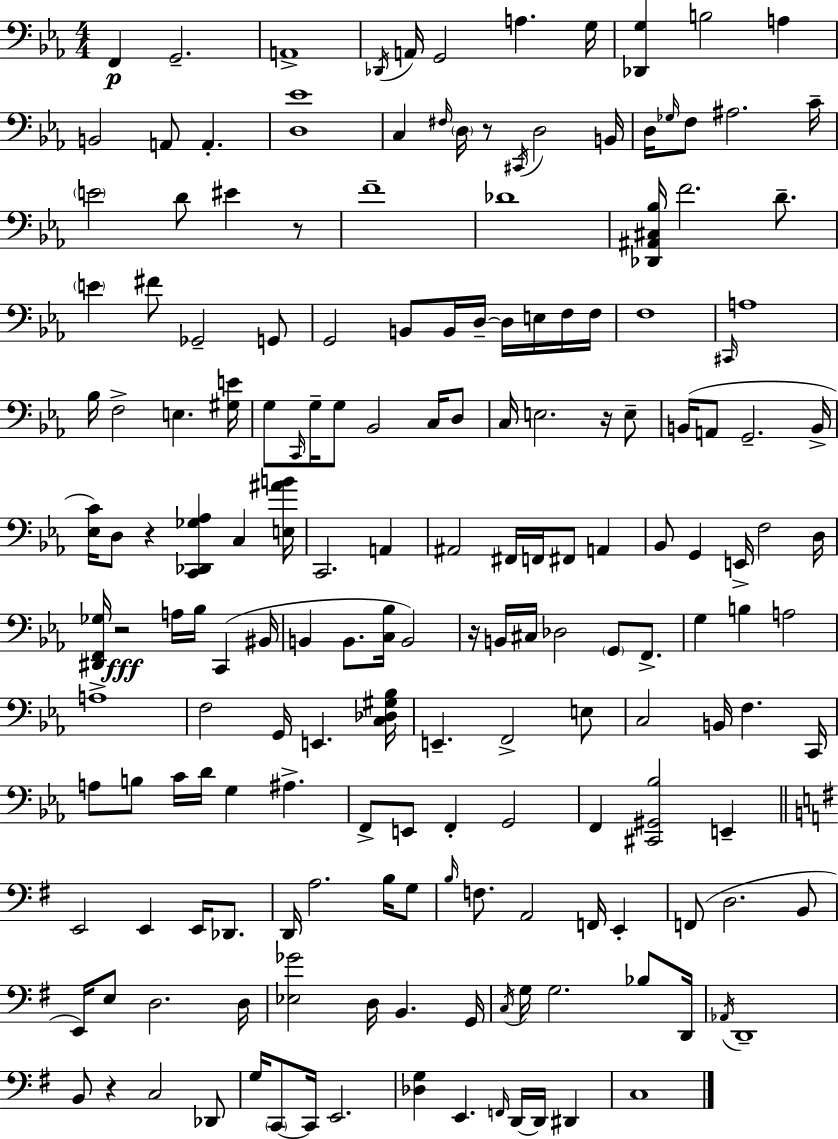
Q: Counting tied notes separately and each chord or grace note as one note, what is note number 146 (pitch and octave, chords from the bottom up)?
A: D3